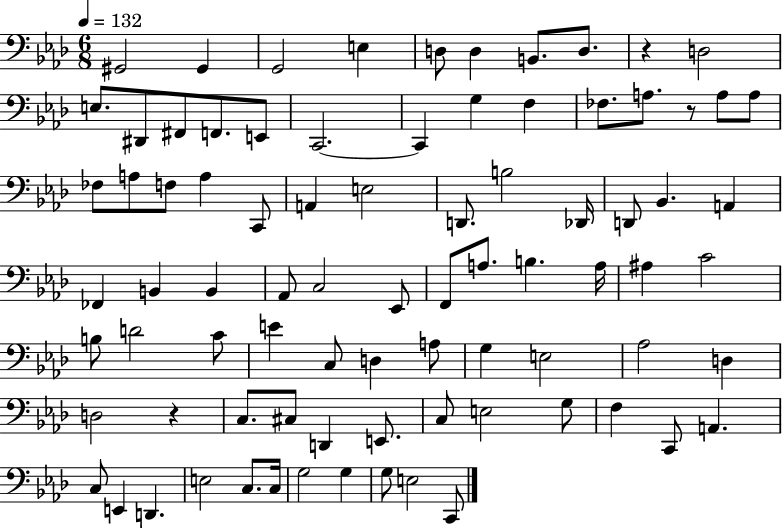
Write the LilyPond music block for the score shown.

{
  \clef bass
  \numericTimeSignature
  \time 6/8
  \key aes \major
  \tempo 4 = 132
  gis,2 gis,4 | g,2 e4 | d8 d4 b,8. d8. | r4 d2 | \break e8. dis,8 fis,8 f,8. e,8 | c,2.~ | c,4 g4 f4 | fes8. a8. r8 a8 a8 | \break fes8 a8 f8 a4 c,8 | a,4 e2 | d,8. b2 des,16 | d,8 bes,4. a,4 | \break fes,4 b,4 b,4 | aes,8 c2 ees,8 | f,8 a8. b4. a16 | ais4 c'2 | \break b8 d'2 c'8 | e'4 c8 d4 a8 | g4 e2 | aes2 d4 | \break d2 r4 | c8. cis8 d,4 e,8. | c8 e2 g8 | f4 c,8 a,4. | \break c8 e,4 d,4. | e2 c8. c16 | g2 g4 | g8 e2 c,8 | \break \bar "|."
}